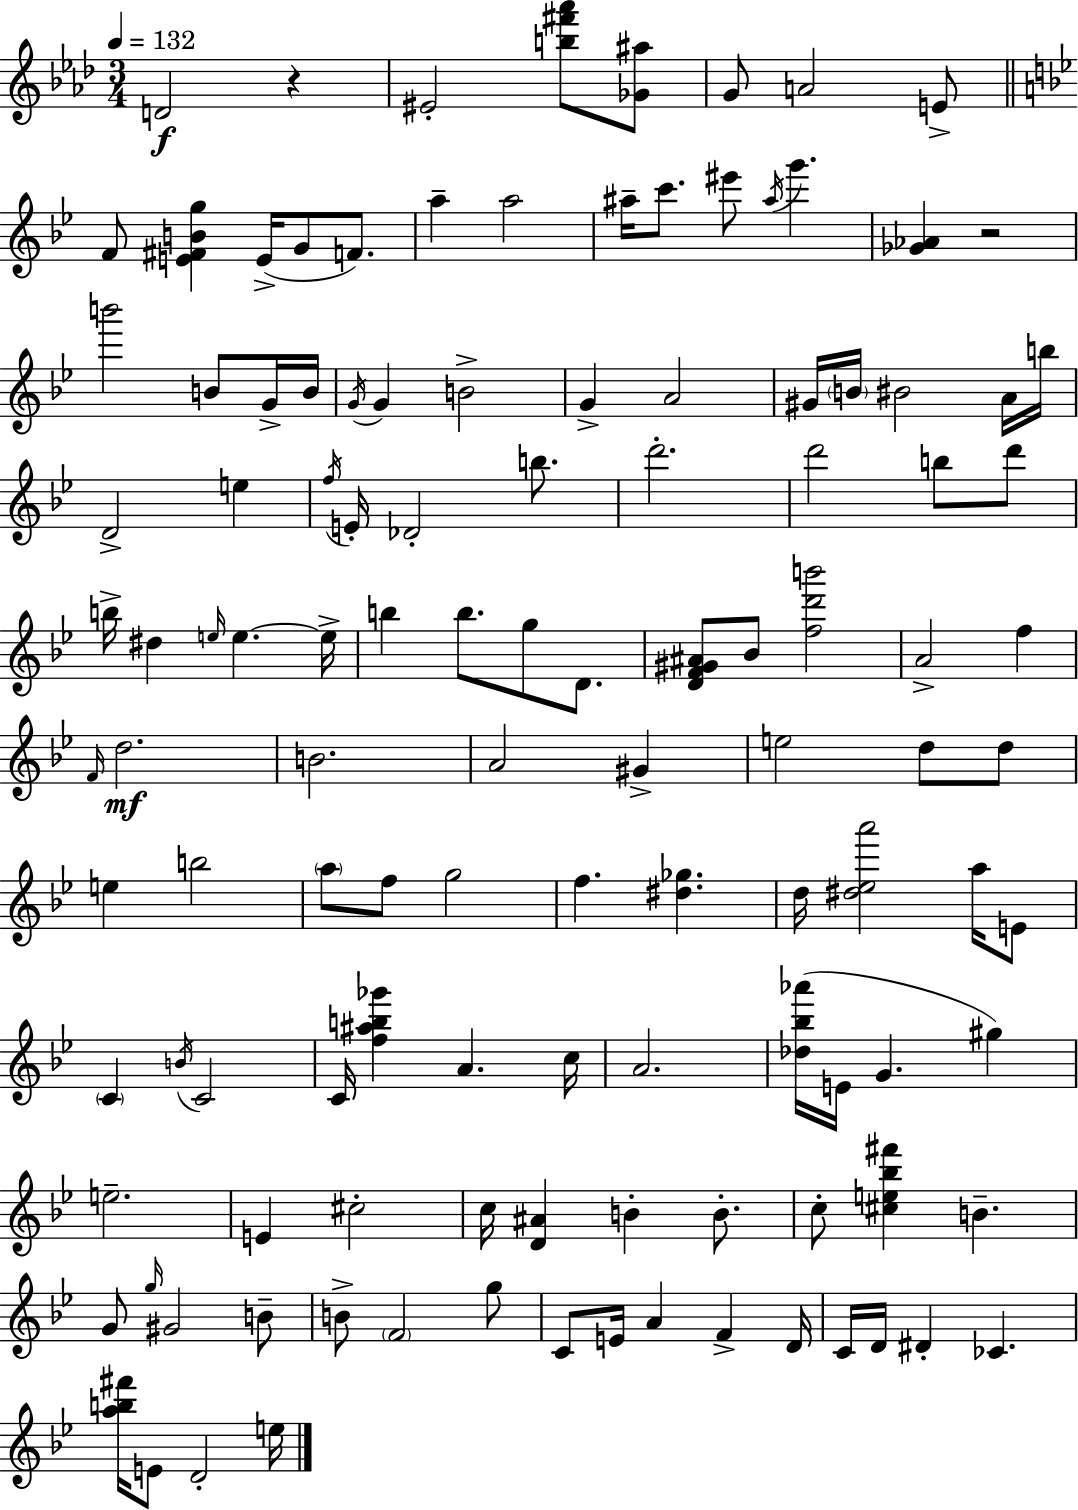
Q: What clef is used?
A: treble